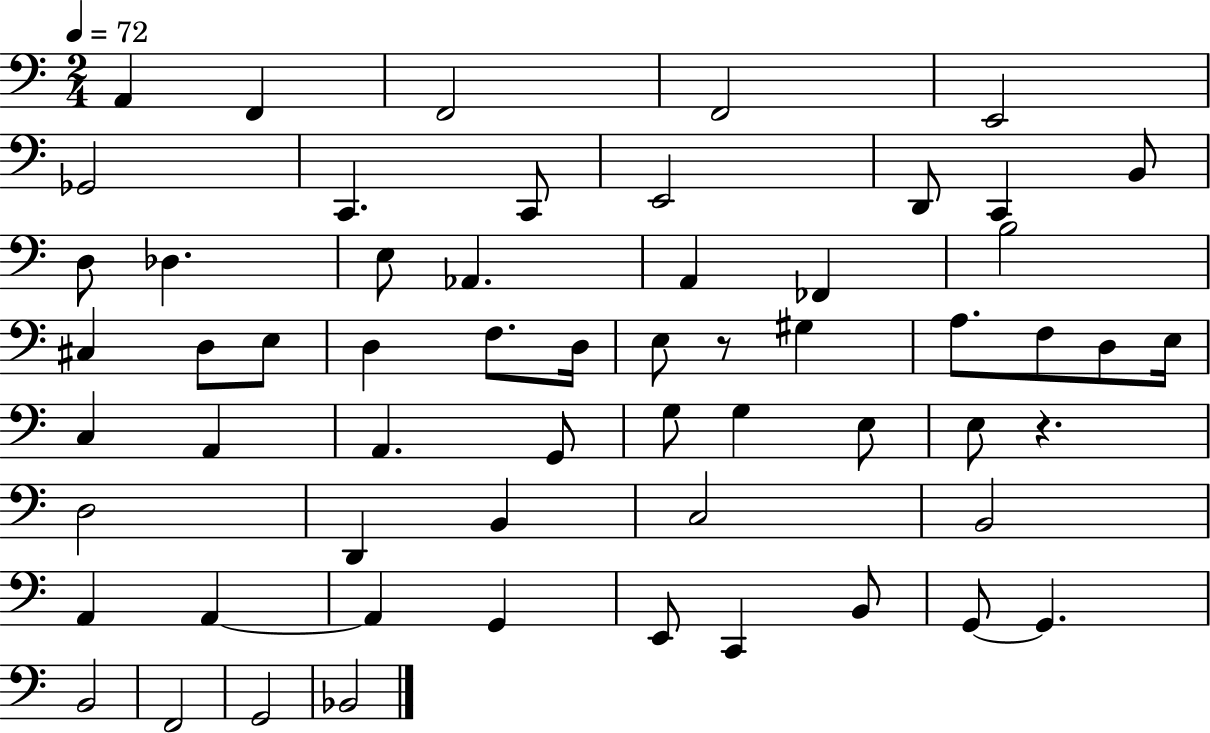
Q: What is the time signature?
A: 2/4